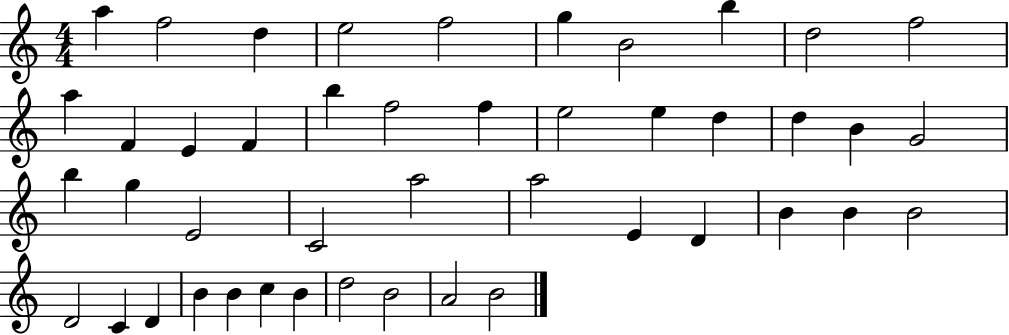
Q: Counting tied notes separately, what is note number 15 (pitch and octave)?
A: B5